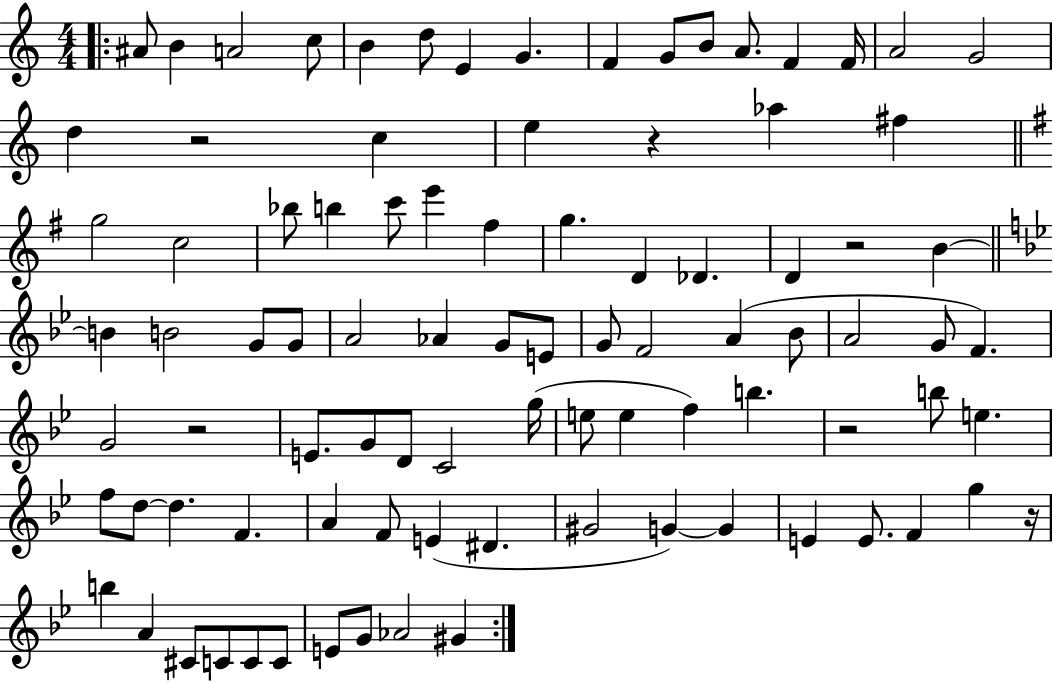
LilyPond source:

{
  \clef treble
  \numericTimeSignature
  \time 4/4
  \key c \major
  \repeat volta 2 { \bar ".|:" ais'8 b'4 a'2 c''8 | b'4 d''8 e'4 g'4. | f'4 g'8 b'8 a'8. f'4 f'16 | a'2 g'2 | \break d''4 r2 c''4 | e''4 r4 aes''4 fis''4 | \bar "||" \break \key e \minor g''2 c''2 | bes''8 b''4 c'''8 e'''4 fis''4 | g''4. d'4 des'4. | d'4 r2 b'4~ | \break \bar "||" \break \key g \minor b'4 b'2 g'8 g'8 | a'2 aes'4 g'8 e'8 | g'8 f'2 a'4( bes'8 | a'2 g'8 f'4.) | \break g'2 r2 | e'8. g'8 d'8 c'2 g''16( | e''8 e''4 f''4) b''4. | r2 b''8 e''4. | \break f''8 d''8~ d''4. f'4. | a'4 f'8 e'4( dis'4. | gis'2 g'4~) g'4 | e'4 e'8. f'4 g''4 r16 | \break b''4 a'4 cis'8 c'8 c'8 c'8 | e'8 g'8 aes'2 gis'4 | }
}